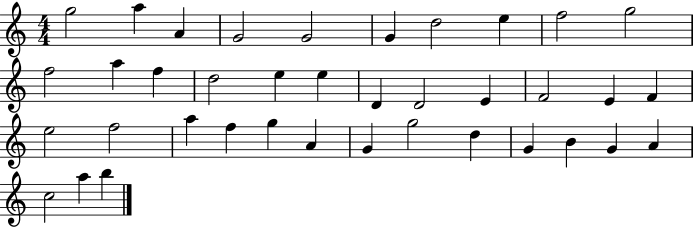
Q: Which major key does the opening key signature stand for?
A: C major